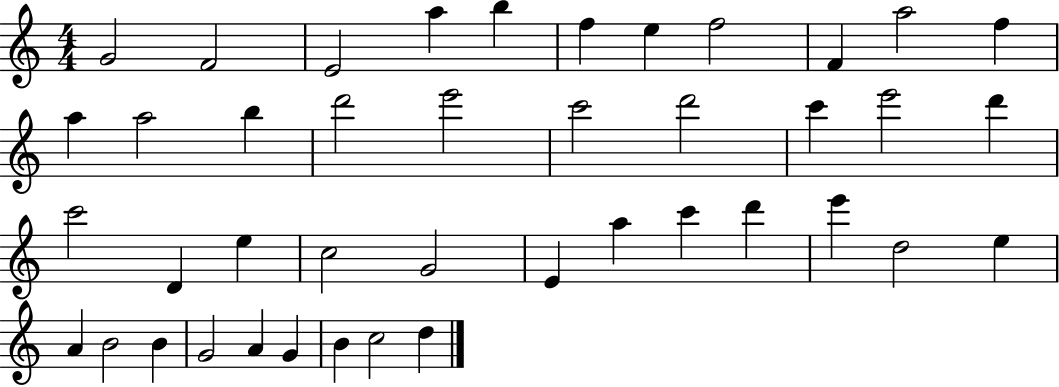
{
  \clef treble
  \numericTimeSignature
  \time 4/4
  \key c \major
  g'2 f'2 | e'2 a''4 b''4 | f''4 e''4 f''2 | f'4 a''2 f''4 | \break a''4 a''2 b''4 | d'''2 e'''2 | c'''2 d'''2 | c'''4 e'''2 d'''4 | \break c'''2 d'4 e''4 | c''2 g'2 | e'4 a''4 c'''4 d'''4 | e'''4 d''2 e''4 | \break a'4 b'2 b'4 | g'2 a'4 g'4 | b'4 c''2 d''4 | \bar "|."
}